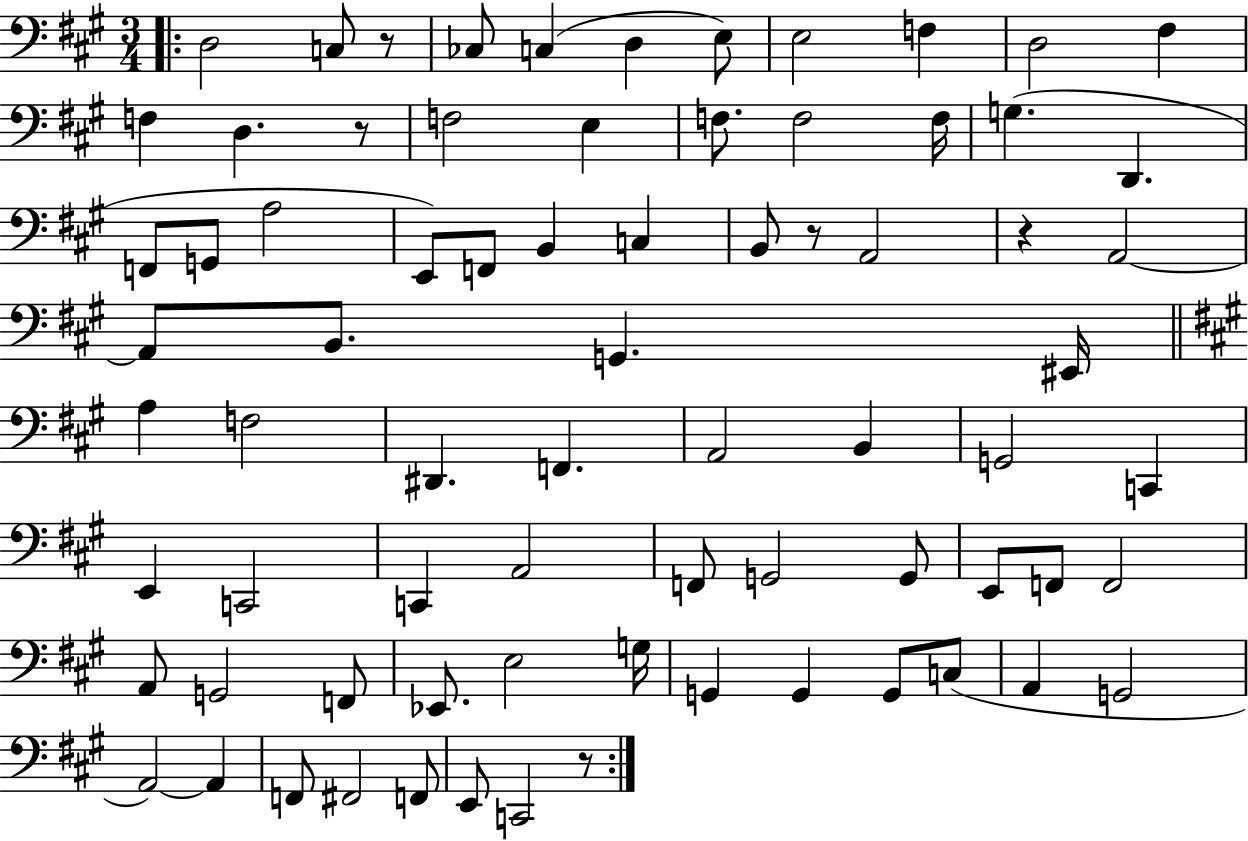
D3/h C3/e R/e Cb3/e C3/q D3/q E3/e E3/h F3/q D3/h F#3/q F3/q D3/q. R/e F3/h E3/q F3/e. F3/h F3/s G3/q. D2/q. F2/e G2/e A3/h E2/e F2/e B2/q C3/q B2/e R/e A2/h R/q A2/h A2/e B2/e. G2/q. E#2/s A3/q F3/h D#2/q. F2/q. A2/h B2/q G2/h C2/q E2/q C2/h C2/q A2/h F2/e G2/h G2/e E2/e F2/e F2/h A2/e G2/h F2/e Eb2/e. E3/h G3/s G2/q G2/q G2/e C3/e A2/q G2/h A2/h A2/q F2/e F#2/h F2/e E2/e C2/h R/e